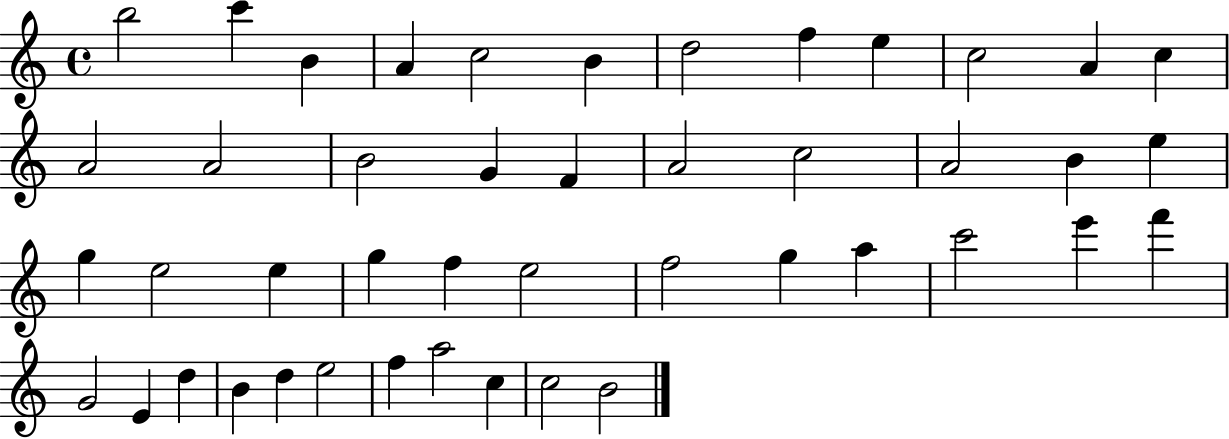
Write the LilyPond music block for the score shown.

{
  \clef treble
  \time 4/4
  \defaultTimeSignature
  \key c \major
  b''2 c'''4 b'4 | a'4 c''2 b'4 | d''2 f''4 e''4 | c''2 a'4 c''4 | \break a'2 a'2 | b'2 g'4 f'4 | a'2 c''2 | a'2 b'4 e''4 | \break g''4 e''2 e''4 | g''4 f''4 e''2 | f''2 g''4 a''4 | c'''2 e'''4 f'''4 | \break g'2 e'4 d''4 | b'4 d''4 e''2 | f''4 a''2 c''4 | c''2 b'2 | \break \bar "|."
}